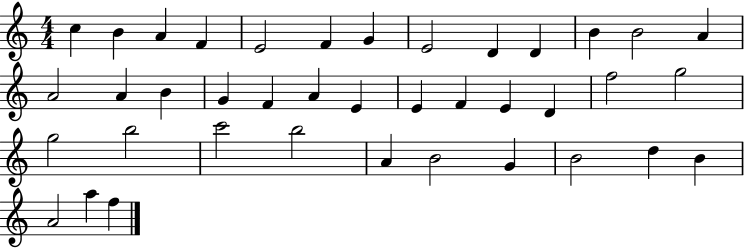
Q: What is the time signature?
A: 4/4